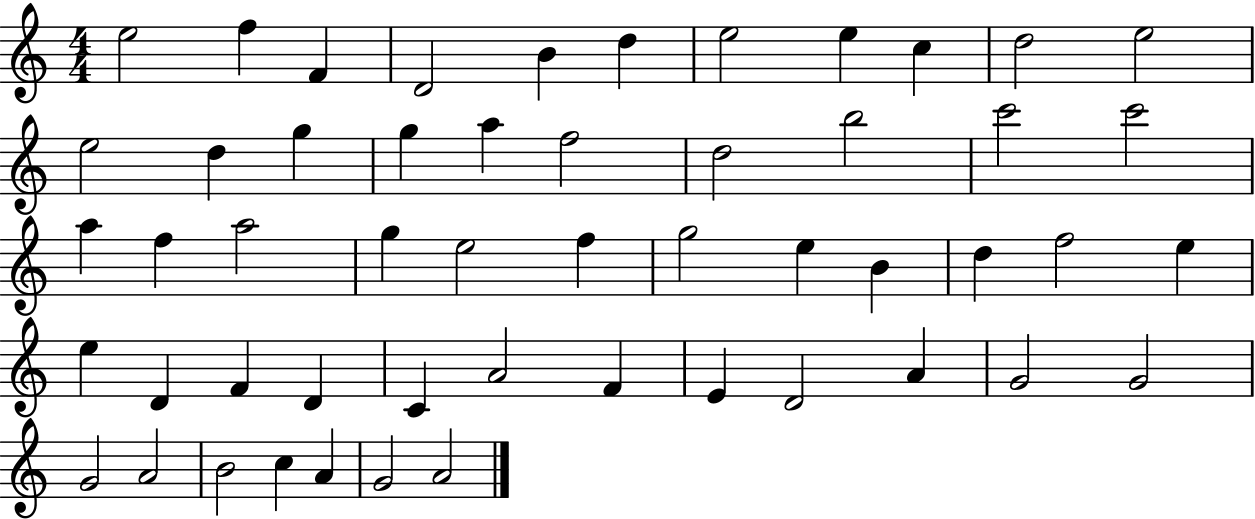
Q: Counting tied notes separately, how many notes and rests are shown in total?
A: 52